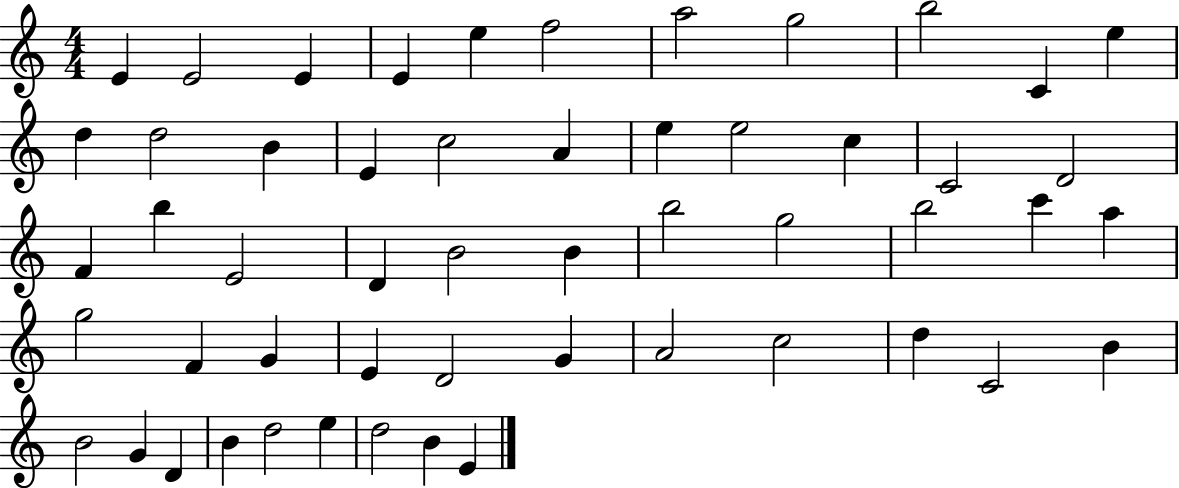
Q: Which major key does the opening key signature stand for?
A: C major